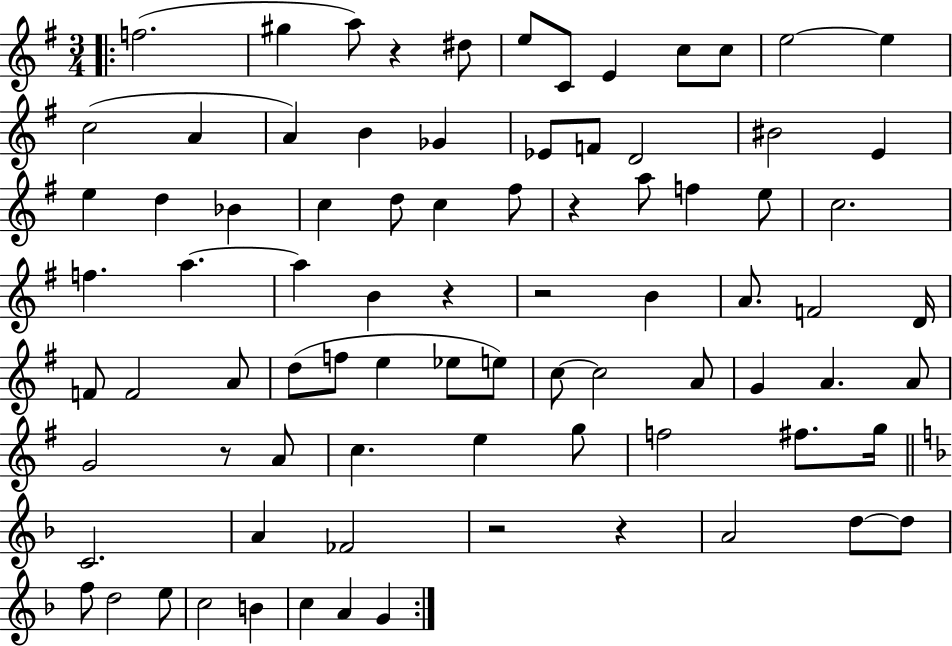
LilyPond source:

{
  \clef treble
  \numericTimeSignature
  \time 3/4
  \key g \major
  \repeat volta 2 { \bar ".|:" f''2.( | gis''4 a''8) r4 dis''8 | e''8 c'8 e'4 c''8 c''8 | e''2~ e''4 | \break c''2( a'4 | a'4) b'4 ges'4 | ees'8 f'8 d'2 | bis'2 e'4 | \break e''4 d''4 bes'4 | c''4 d''8 c''4 fis''8 | r4 a''8 f''4 e''8 | c''2. | \break f''4. a''4.~ | a''4 b'4 r4 | r2 b'4 | a'8. f'2 d'16 | \break f'8 f'2 a'8 | d''8( f''8 e''4 ees''8 e''8) | c''8~ c''2 a'8 | g'4 a'4. a'8 | \break g'2 r8 a'8 | c''4. e''4 g''8 | f''2 fis''8. g''16 | \bar "||" \break \key d \minor c'2. | a'4 fes'2 | r2 r4 | a'2 d''8~ d''8 | \break f''8 d''2 e''8 | c''2 b'4 | c''4 a'4 g'4 | }
}